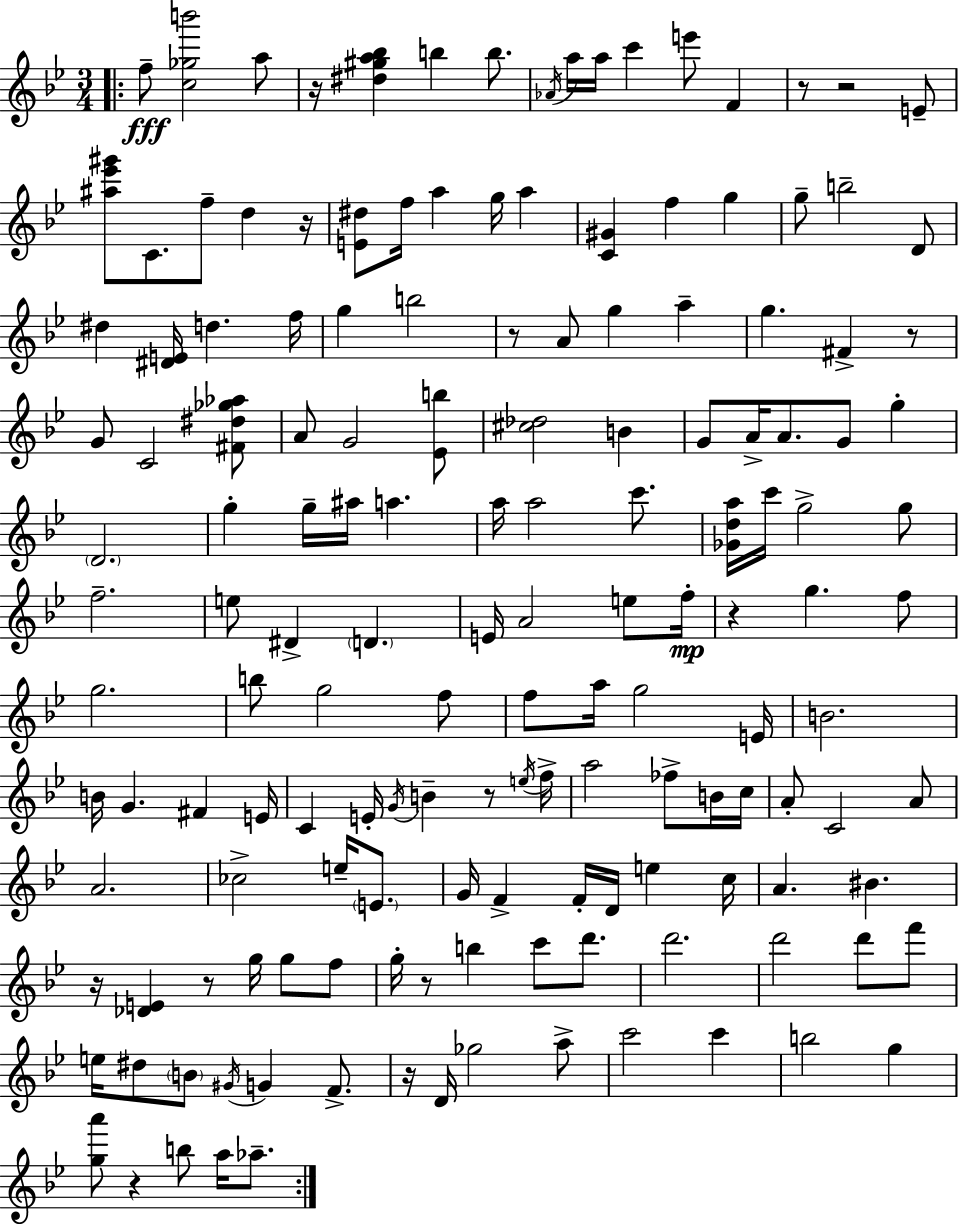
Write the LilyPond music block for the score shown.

{
  \clef treble
  \numericTimeSignature
  \time 3/4
  \key bes \major
  \repeat volta 2 { \bar ".|:" f''8--\fff <c'' ges'' b'''>2 a''8 | r16 <dis'' gis'' a'' bes''>4 b''4 b''8. | \acciaccatura { aes'16 } a''16 a''16 c'''4 e'''8 f'4 | r8 r2 e'8-- | \break <ais'' ees''' gis'''>8 c'8. f''8-- d''4 r16 | <e' dis''>8 f''16 a''4 g''16 a''4 | <c' gis'>4 f''4 g''4 | g''8-- b''2-- d'8 | \break dis''4 <dis' e'>16 d''4. f''16 | g''4 b''2 | r8 a'8 g''4 a''4-- | g''4. fis'4-> r8 | \break g'8 c'2 <fis' dis'' ges'' aes''>8 | a'8 g'2 <ees' b''>8 | <cis'' des''>2 b'4 | g'8 a'16-> a'8. g'8 g''4-. | \break \parenthesize d'2. | g''4-. g''16-- ais''16 a''4. | a''16 a''2 c'''8. | <ges' d'' a''>16 c'''16 g''2-> g''8 | \break f''2.-- | e''8 dis'4-> \parenthesize d'4. | e'16 a'2 e''8 f''16-.\mp | r4 g''4. f''8 | \break g''2. | b''8 g''2 f''8 | f''8 a''16 g''2 e'16 | b'2. | \break b'16 g'4. fis'4 e'16 | c'4 e'16-. \acciaccatura { g'16 } b'4-- r8 \acciaccatura { e''16 } f''16-> | a''2 fes''8-> b'16 c''16 | a'8-. c'2 a'8 | \break a'2. | ces''2-> e''16-- \parenthesize e'8. | g'16 f'4-> f'16-. d'16 e''4 c''16 | a'4. bis'4. | \break r16 <des' e'>4 r8 g''16 g''8 f''8 | g''16-. r8 b''4 c'''8 d'''8. | d'''2. | d'''2 d'''8 f'''8 | \break e''16 dis''8 \parenthesize b'8 \acciaccatura { gis'16 } g'4 f'8.-> | r16 d'16 ges''2 a''8-> | c'''2 c'''4 | b''2 g''4 | \break <g'' a'''>8 r4 b''8 a''16 aes''8.-- | }
}